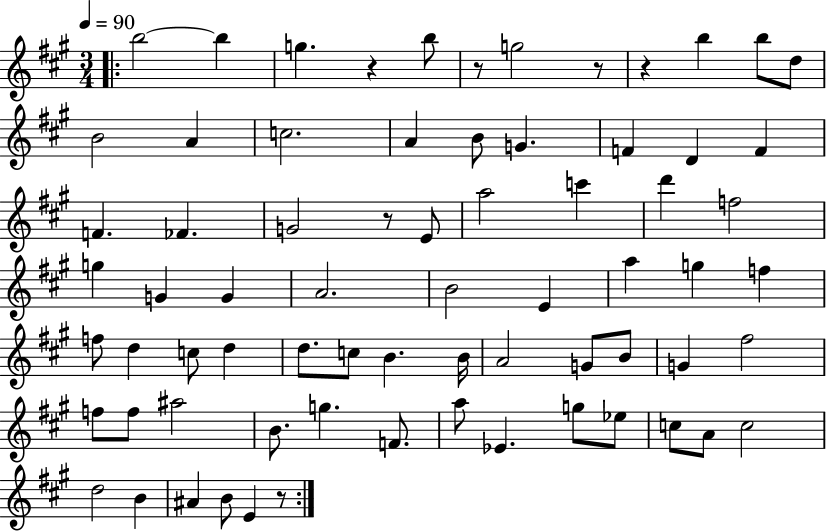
{
  \clef treble
  \numericTimeSignature
  \time 3/4
  \key a \major
  \tempo 4 = 90
  \repeat volta 2 { \bar ".|:" b''2~ b''4 | g''4. r4 b''8 | r8 g''2 r8 | r4 b''4 b''8 d''8 | \break b'2 a'4 | c''2. | a'4 b'8 g'4. | f'4 d'4 f'4 | \break f'4. fes'4. | g'2 r8 e'8 | a''2 c'''4 | d'''4 f''2 | \break g''4 g'4 g'4 | a'2. | b'2 e'4 | a''4 g''4 f''4 | \break f''8 d''4 c''8 d''4 | d''8. c''8 b'4. b'16 | a'2 g'8 b'8 | g'4 fis''2 | \break f''8 f''8 ais''2 | b'8. g''4. f'8. | a''8 ees'4. g''8 ees''8 | c''8 a'8 c''2 | \break d''2 b'4 | ais'4 b'8 e'4 r8 | }
}